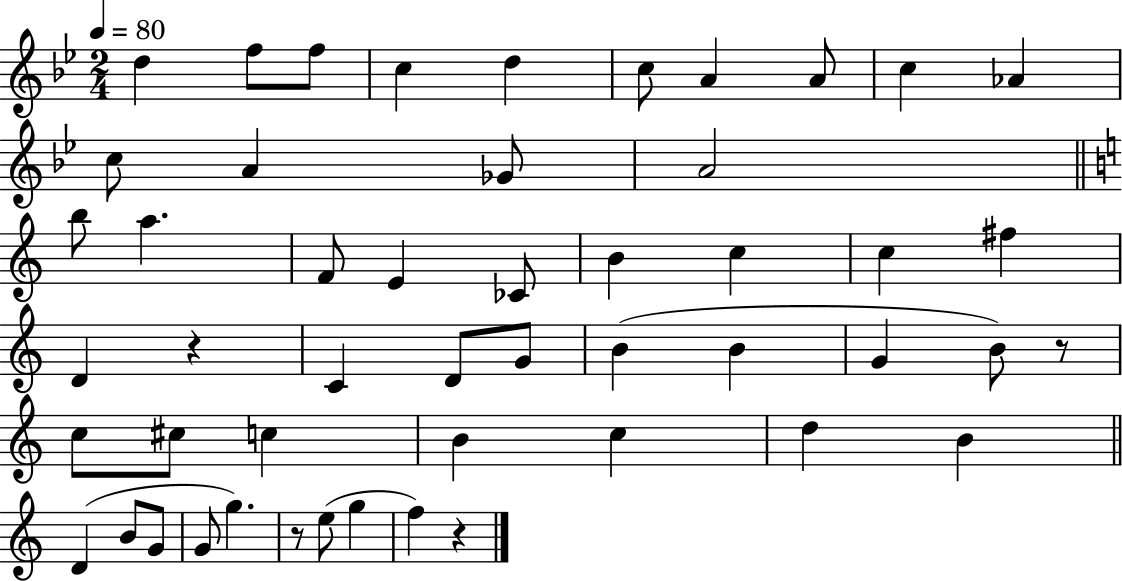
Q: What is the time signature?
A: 2/4